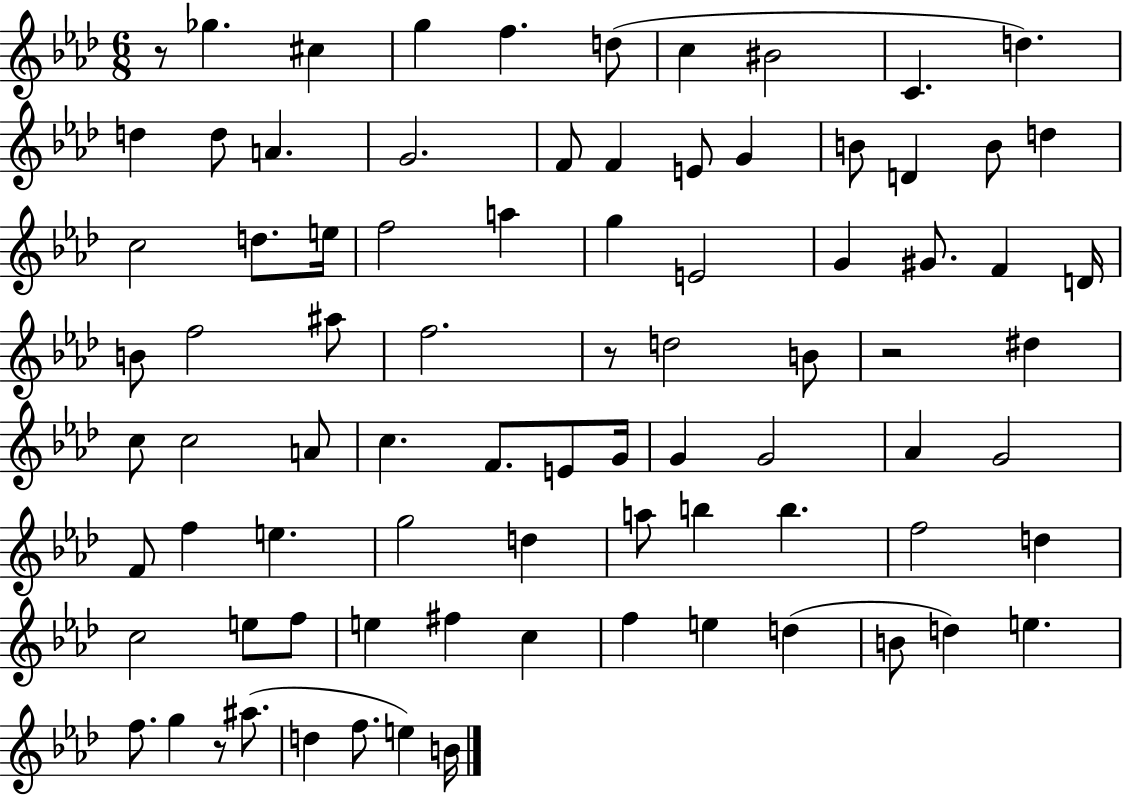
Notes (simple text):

R/e Gb5/q. C#5/q G5/q F5/q. D5/e C5/q B#4/h C4/q. D5/q. D5/q D5/e A4/q. G4/h. F4/e F4/q E4/e G4/q B4/e D4/q B4/e D5/q C5/h D5/e. E5/s F5/h A5/q G5/q E4/h G4/q G#4/e. F4/q D4/s B4/e F5/h A#5/e F5/h. R/e D5/h B4/e R/h D#5/q C5/e C5/h A4/e C5/q. F4/e. E4/e G4/s G4/q G4/h Ab4/q G4/h F4/e F5/q E5/q. G5/h D5/q A5/e B5/q B5/q. F5/h D5/q C5/h E5/e F5/e E5/q F#5/q C5/q F5/q E5/q D5/q B4/e D5/q E5/q. F5/e. G5/q R/e A#5/e. D5/q F5/e. E5/q B4/s